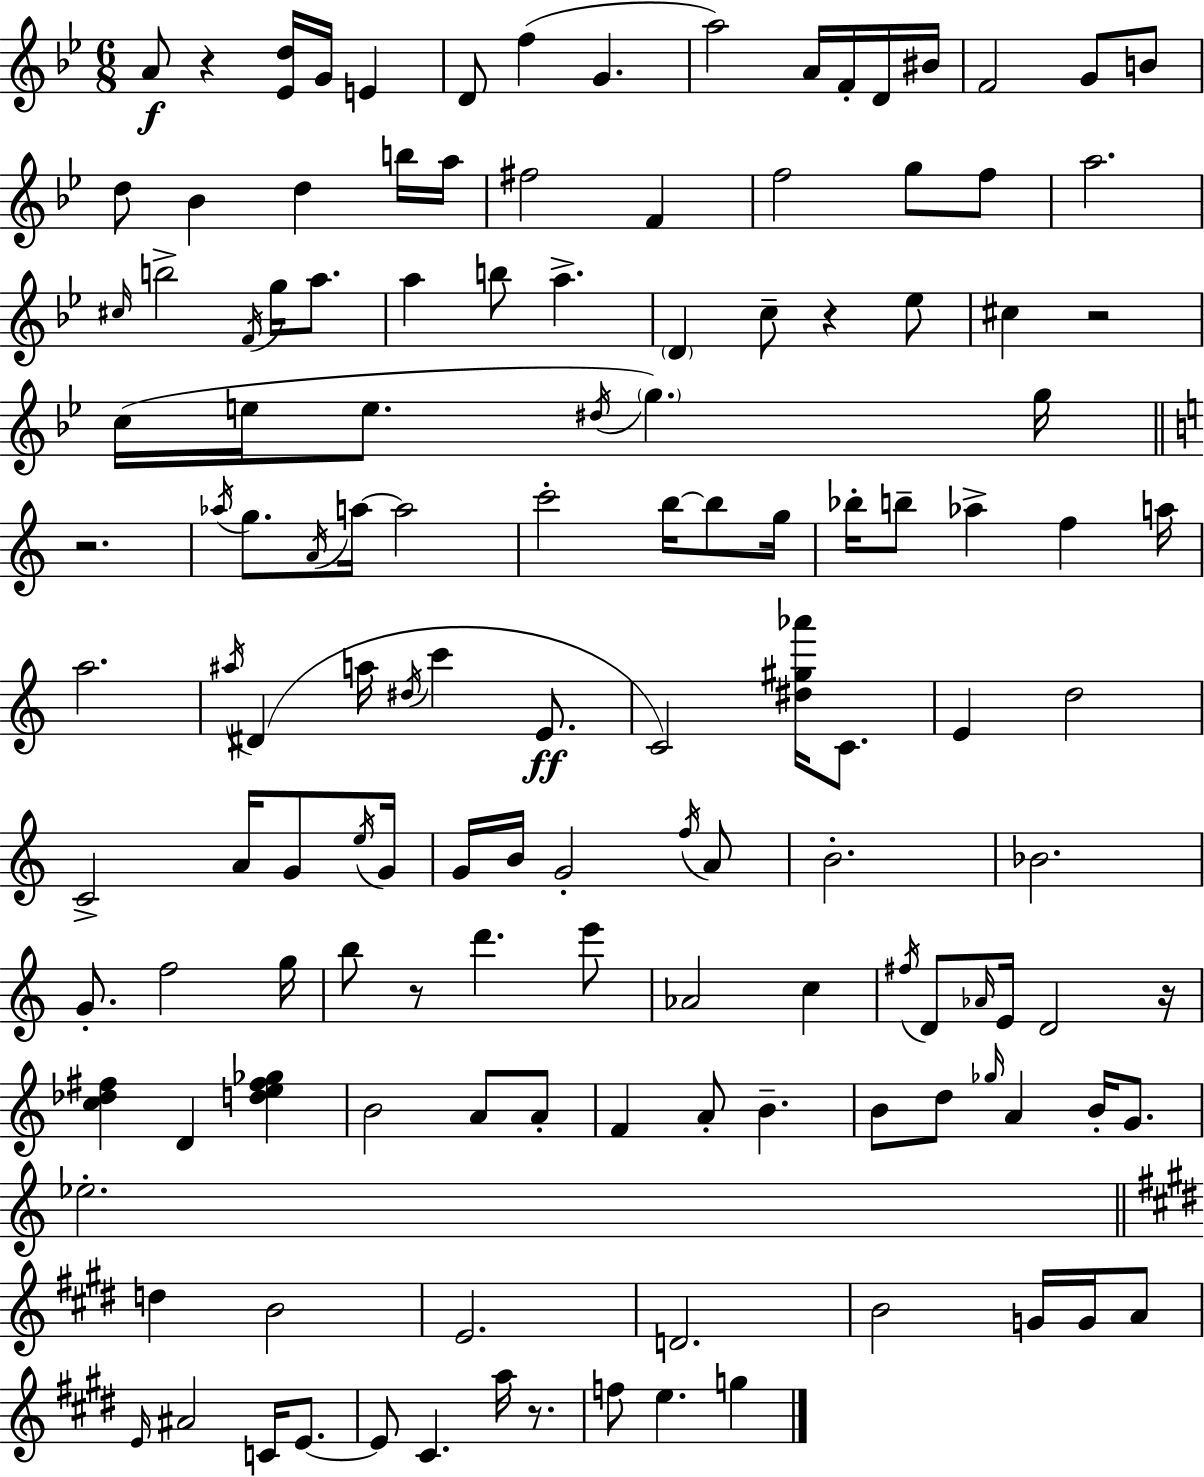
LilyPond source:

{
  \clef treble
  \numericTimeSignature
  \time 6/8
  \key bes \major
  a'8\f r4 <ees' d''>16 g'16 e'4 | d'8 f''4( g'4. | a''2) a'16 f'16-. d'16 bis'16 | f'2 g'8 b'8 | \break d''8 bes'4 d''4 b''16 a''16 | fis''2 f'4 | f''2 g''8 f''8 | a''2. | \break \grace { cis''16 } b''2-> \acciaccatura { f'16 } g''16 a''8. | a''4 b''8 a''4.-> | \parenthesize d'4 c''8-- r4 ees''8 | cis''4 r2 | \break c''16( e''16 e''8. \acciaccatura { dis''16 }) \parenthesize g''4. g''16 | \bar "||" \break \key c \major r2. | \acciaccatura { aes''16 } g''8. \acciaccatura { a'16 } a''16~ a''2 | c'''2-. b''16~ b''8 g''16 | bes''16-. b''8-- aes''4-> f''4 a''16 | \break a''2. | \acciaccatura { ais''16 } dis'4( a''16 \acciaccatura { dis''16 } c'''4 e'8.\ff | c'2) <dis'' gis'' aes'''>16 c'8. | e'4 d''2 | \break c'2-> a'16 g'8 \acciaccatura { e''16 } g'16 | g'16 b'16 g'2-. \acciaccatura { f''16 } a'8 | b'2.-. | bes'2. | \break g'8.-. f''2 g''16 | b''8 r8 d'''4. e'''8 | aes'2 c''4 | \acciaccatura { fis''16 } d'8 \grace { aes'16 } e'16 d'2 r16 | \break <c'' des'' fis''>4 d'4 <d'' e'' fis'' ges''>4 | b'2 a'8 a'8-. | f'4 a'8-. b'4.-- | b'8 d''8 \grace { ges''16 } a'4 b'16-. g'8. | \break ees''2.-. | \bar "||" \break \key e \major d''4 b'2 | e'2. | d'2. | b'2 g'16 g'16 a'8 | \break \grace { e'16 } ais'2 c'16 e'8.~ | e'8 cis'4. a''16 r8. | f''8 e''4. g''4 | \bar "|."
}